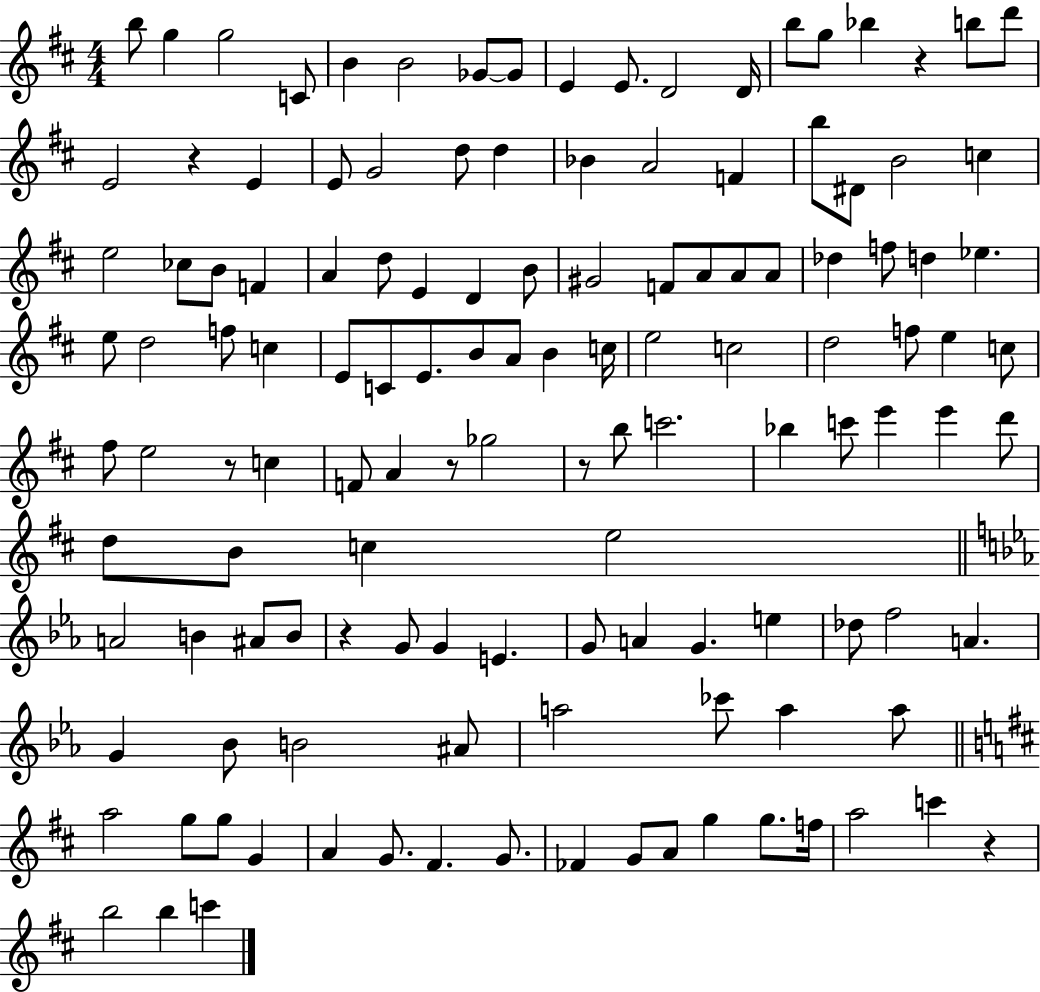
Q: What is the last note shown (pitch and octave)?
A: C6